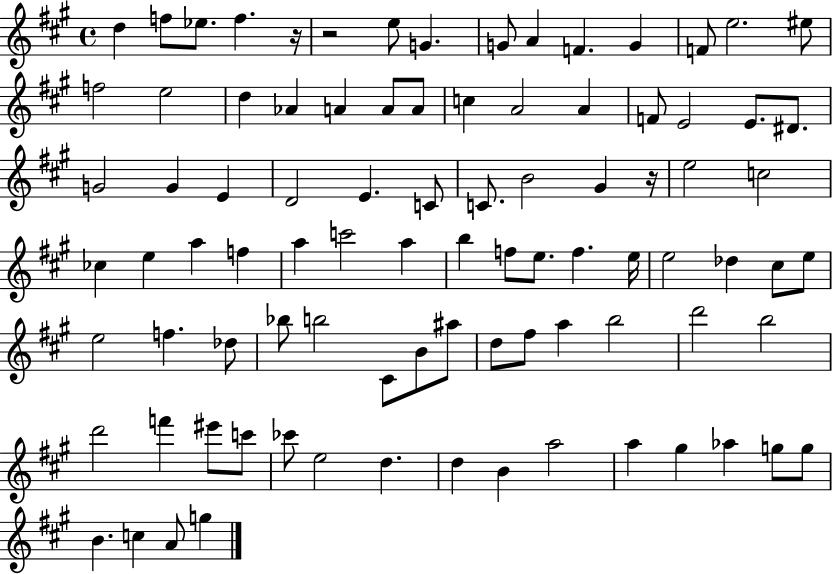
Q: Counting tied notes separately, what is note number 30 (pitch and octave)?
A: E4